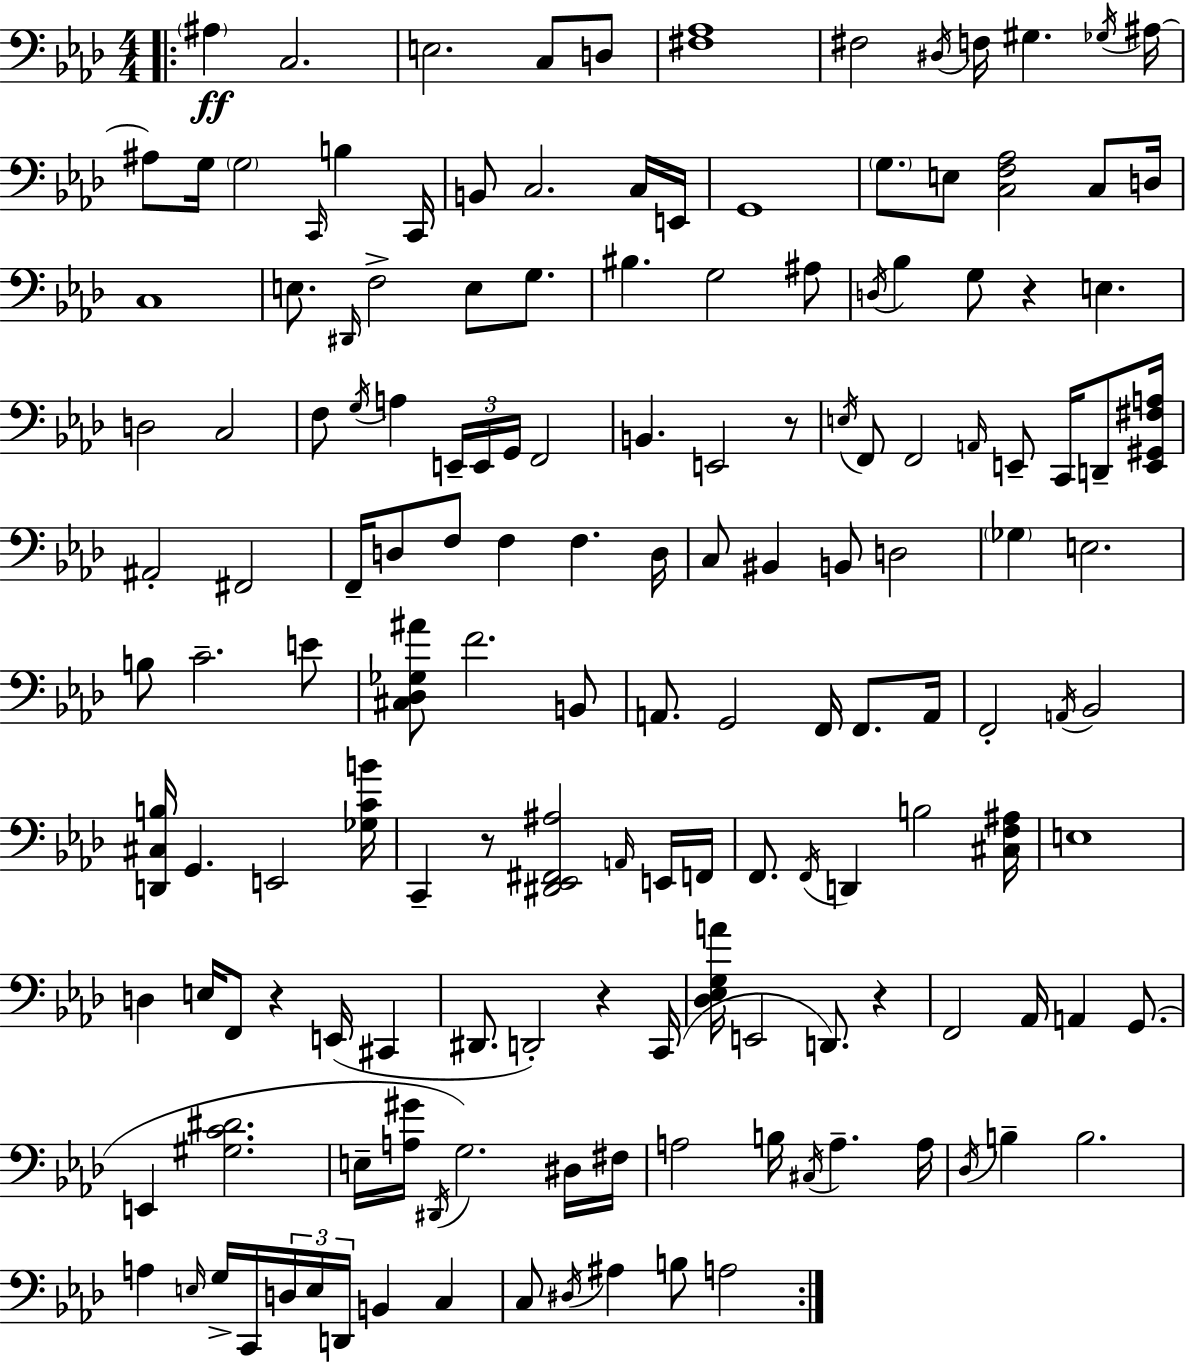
{
  \clef bass
  \numericTimeSignature
  \time 4/4
  \key f \minor
  \repeat volta 2 { \bar ".|:" \parenthesize ais4\ff c2. | e2. c8 d8 | <fis aes>1 | fis2 \acciaccatura { dis16 } f16 gis4. \acciaccatura { ges16 } ais16~ | \break ais8 g16 \parenthesize g2 \grace { c,16 } b4 c,16 | b,8 c2. c16 e,16 | g,1 | \parenthesize g8. e8 <c f aes>2 c8 d16 | \break c1 | e8. \grace { dis,16 } f2-> e8 g8. | bis4. g2 ais8 | \acciaccatura { d16 } bes4 g8 r4 e4. | \break d2 c2 | f8 \acciaccatura { g16 } a4 \tuplet 3/2 { e,16-- e,16 g,16 } f,2 | b,4. e,2 r8 | \acciaccatura { e16 } f,8 f,2 \grace { a,16 } e,8-- c,16 d,8-- <e, gis, fis a>16 | \break ais,2-. fis,2 | f,16-- d8 f8 f4 f4. d16 | c8 bis,4 b,8 d2 | \parenthesize ges4 e2. | \break b8 c'2.-- e'8 | <cis des ges ais'>8 f'2. b,8 | a,8. g,2 f,16 f,8. a,16 | f,2-. \acciaccatura { a,16 } bes,2 | \break <d, cis b>16 g,4. e,2 <ges c' b'>16 | c,4-- r8 <dis, ees, fis, ais>2 \grace { a,16 } e,16 f,16 | f,8. \acciaccatura { f,16 } d,4 b2 <cis f ais>16 | e1 | \break d4 e16 f,8 r4 e,16( cis,4 | dis,8. d,2-.) r4 c,16( | <des ees g a'>16 e,2 d,8.) r4 | f,2 aes,16 a,4 g,8.( | \break e,4 <gis c' dis'>2. | e16-- <a gis'>16 \acciaccatura { dis,16 }) g2. dis16 fis16 | a2 b16 \acciaccatura { cis16 } a4.-- a16 | \acciaccatura { des16 } b4-- b2. | \break a4 \grace { e16 } g16-> c,16 \tuplet 3/2 { d16 e16 d,16 } b,4 c4 | c8 \acciaccatura { dis16 } ais4 b8 a2 | }
}